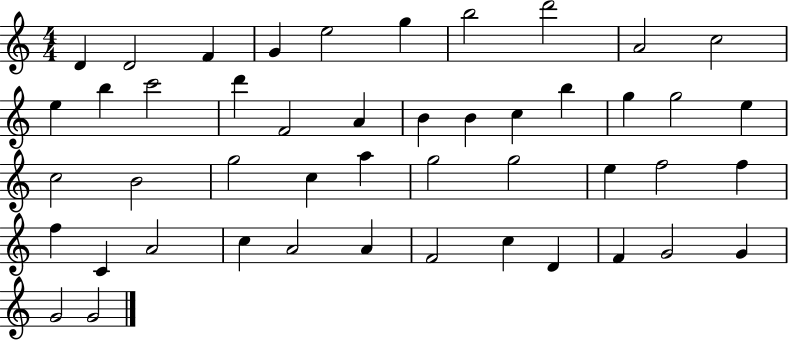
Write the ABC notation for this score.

X:1
T:
M:4/4
L:1/8
K:C
D2 D4 F2 | G2 e4 g2 | b4 d'4 | A4 c4 |
e2 b2 c'4 | d'2 F4 A2 | B2 B2 c2 b2 | g2 g4 e2 |
c4 B4 | g4 c2 a2 | g4 g4 | e2 f4 f2 |
f2 C2 A4 | c2 A4 A2 | F4 c2 D2 | F2 G4 G2 |
G4 G4 |]